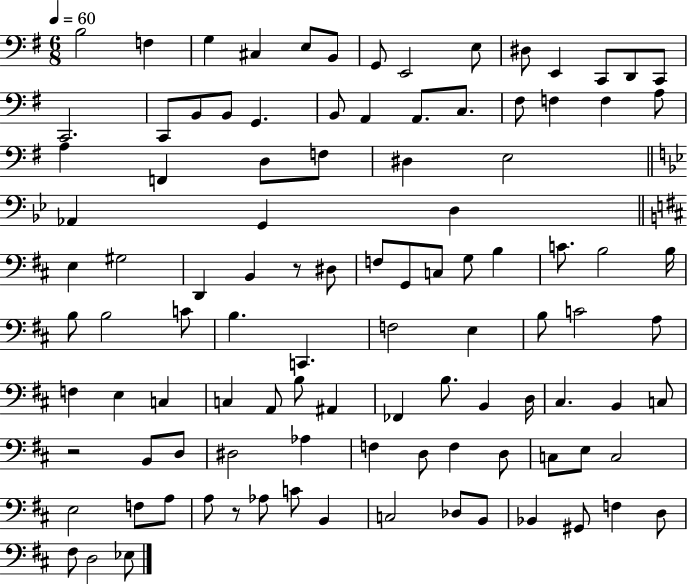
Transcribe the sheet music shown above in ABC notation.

X:1
T:
M:6/8
L:1/8
Q:1/4=60
K:G clef=bass
B,4 =F,2 | G,2 ^C,2 E, B,, | G,, E,,4 E, | ^D, E,,2 C,, =D,, C,, |
C,,6 | C,, B,, B,, G,,3 | B,, A,,2 A,,3/2 C,3/2 | F, =F,2 =F,2 A, |
A,2 =F,,2 D, =F, | ^D,2 E,4 ||
K:Bb clef=bass
_A,,2 G,,2 D,2 ||
K:D clef=bass
E,2 ^G,4 | D,,2 B,,2 z ^D, | =F, G,, =C, G, B,2 | =C3/2 B,4 B,/2 |
B, B,4 =C | B,3 =C,,3 | =F,4 E,2 | B, =C4 A, |
=F,2 E,2 =C,2 | =C,2 A,, B, ^A,,2 | _F,,2 B,3/2 B,,2 D,/2 | C,3 B,,2 =C, |
z4 B,, D, | ^D,4 _A,2 | =F,2 D, =F,2 D, | =C, E, =C,4 |
E,4 =F, A, | A, z _A, =C B,,2 | =C,4 _D, B,, | _B,,2 ^G,, =F,2 D, |
F, D,4 _E, |]